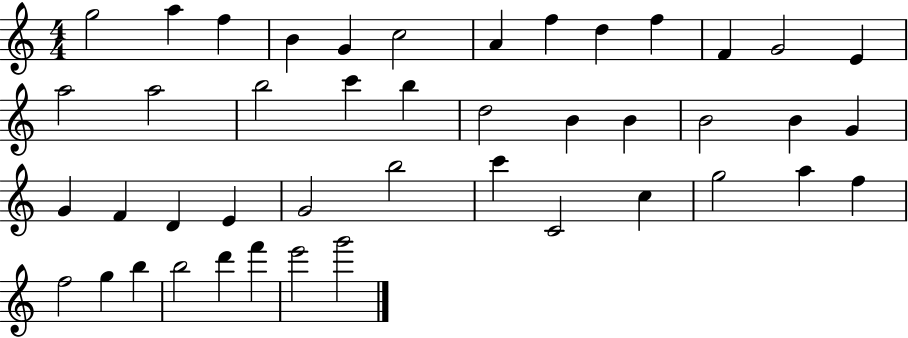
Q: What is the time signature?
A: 4/4